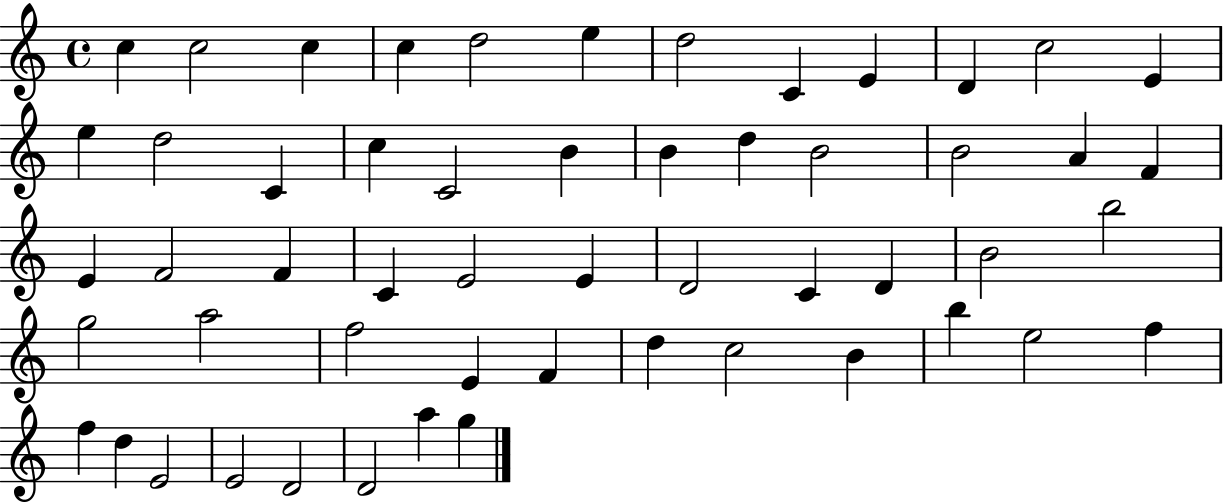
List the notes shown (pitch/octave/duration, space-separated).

C5/q C5/h C5/q C5/q D5/h E5/q D5/h C4/q E4/q D4/q C5/h E4/q E5/q D5/h C4/q C5/q C4/h B4/q B4/q D5/q B4/h B4/h A4/q F4/q E4/q F4/h F4/q C4/q E4/h E4/q D4/h C4/q D4/q B4/h B5/h G5/h A5/h F5/h E4/q F4/q D5/q C5/h B4/q B5/q E5/h F5/q F5/q D5/q E4/h E4/h D4/h D4/h A5/q G5/q